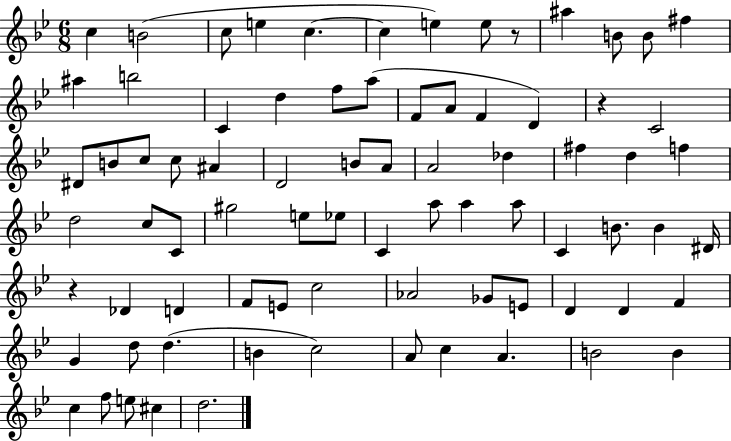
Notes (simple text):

C5/q B4/h C5/e E5/q C5/q. C5/q E5/q E5/e R/e A#5/q B4/e B4/e F#5/q A#5/q B5/h C4/q D5/q F5/e A5/e F4/e A4/e F4/q D4/q R/q C4/h D#4/e B4/e C5/e C5/e A#4/q D4/h B4/e A4/e A4/h Db5/q F#5/q D5/q F5/q D5/h C5/e C4/e G#5/h E5/e Eb5/e C4/q A5/e A5/q A5/e C4/q B4/e. B4/q D#4/s R/q Db4/q D4/q F4/e E4/e C5/h Ab4/h Gb4/e E4/e D4/q D4/q F4/q G4/q D5/e D5/q. B4/q C5/h A4/e C5/q A4/q. B4/h B4/q C5/q F5/e E5/e C#5/q D5/h.